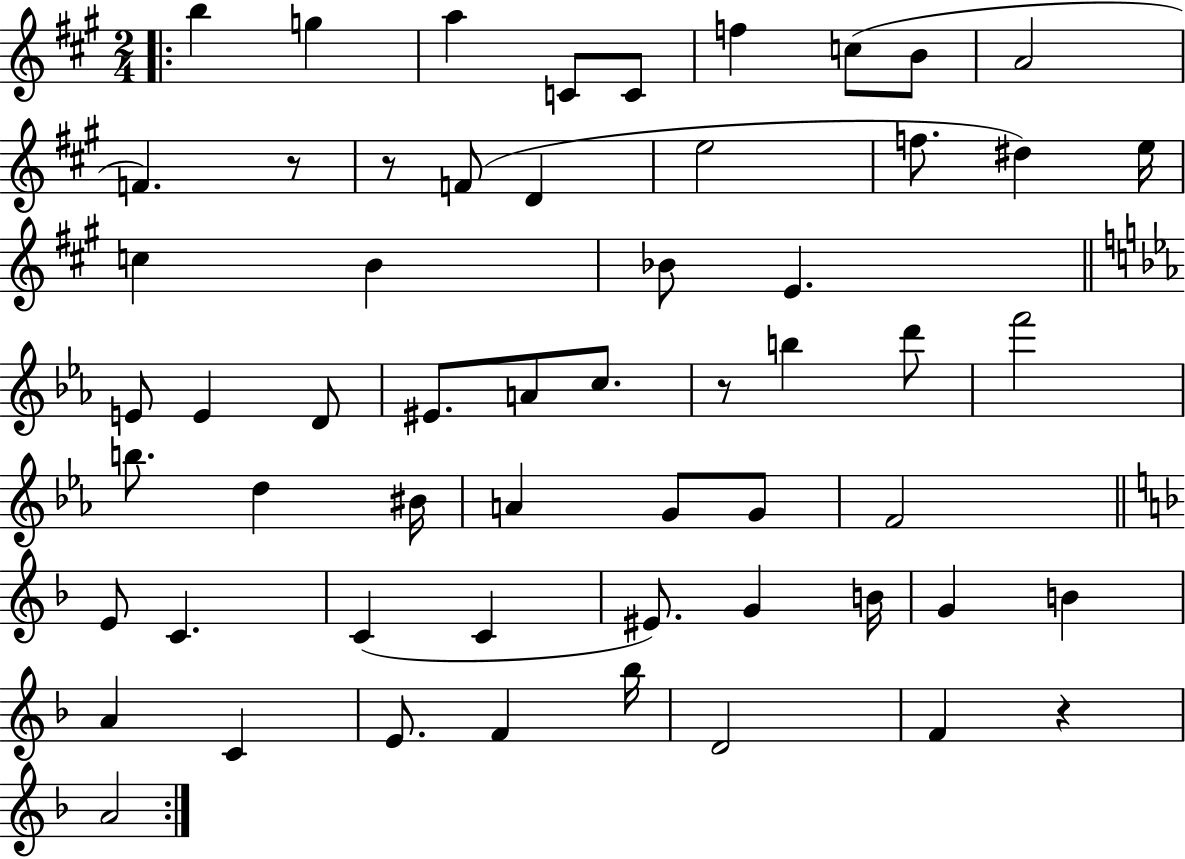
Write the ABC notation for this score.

X:1
T:
M:2/4
L:1/8
K:A
|: b2 =g2 | a2 =C =C | =f2 (=c B | A4 |
=F3) z | z (=F D2 | e4 | =f3/2 ^d2) e/2 |
=c2 B2 | _B E3 ||
K:Eb
=E =E2 D | ^E3/2 =A c3/2 | z =b2 d' | f'4 |
=b3/2 d2 ^B/2 | =A2 G G | F4 ||
K:F
E C3 | (C2 C2 | ^E3/2) G2 =B/2 | G2 =B2 |
A2 C2 | E3/2 F2 b/2 | D4 | F2 z2 |
A4 :|